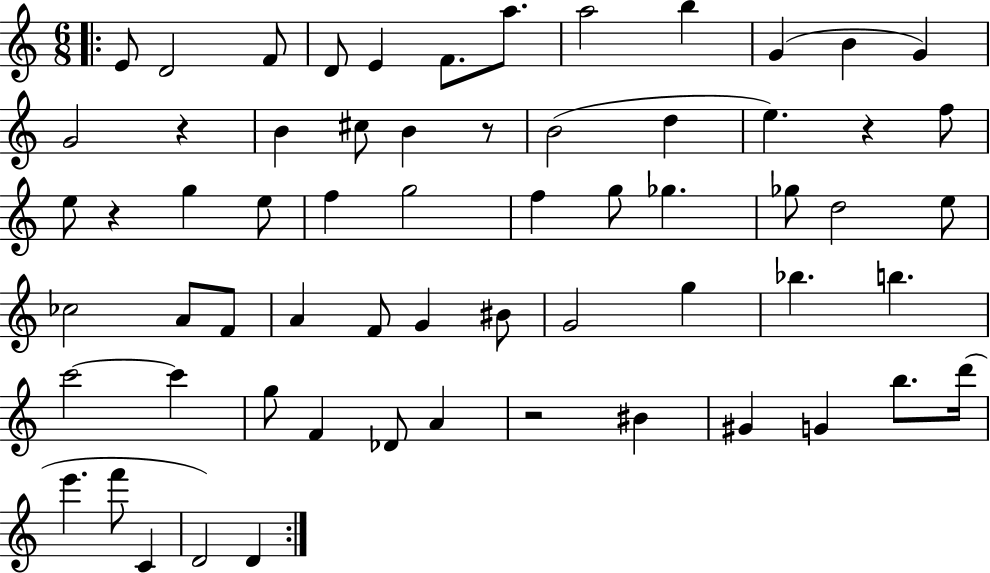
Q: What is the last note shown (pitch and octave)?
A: D4